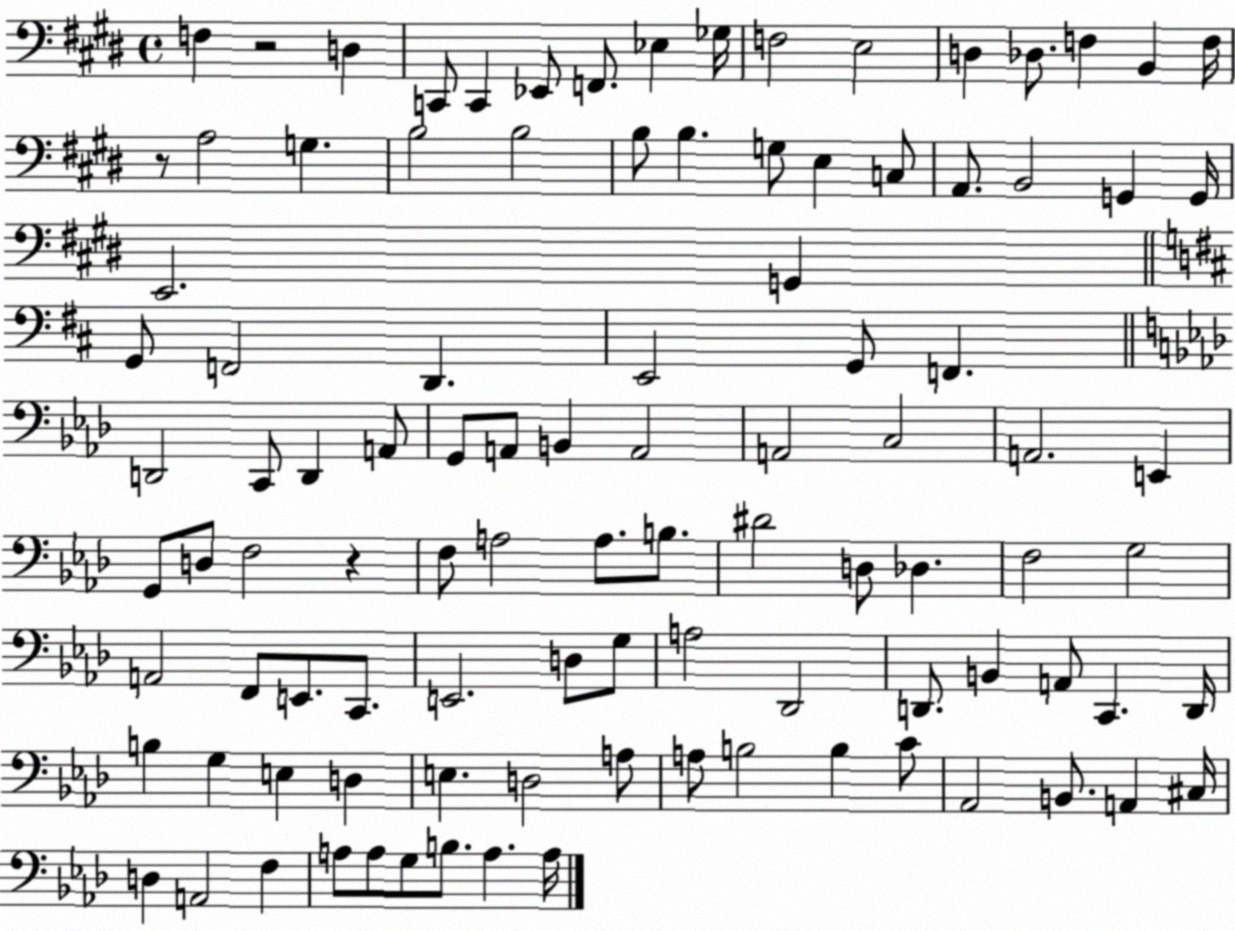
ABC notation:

X:1
T:
M:C
L:1/8
K:E clef=bass
=F,2 z4 =D,2 | =C,, =C,,2 _E,, =F,,3/2 _E,2 _G,/2 | =F,4 E,4 | =D,2 _D,3/2 =F,2 B,,2 =F,/2 |
z A,4 =G,3 | B,4 B,4 | B, B,3 =G, E,2 =C, | A,,3/2 B,,4 =G,,2 =G,,/2 |
E,,6 =G,,2 ||
K:D clef=bass
G,, =F,,4 D,,3 | E,,4 G,, =F,,3 ||
K:Fm clef=bass
=D,,4 C,, =D,,2 =A,, | G,, =A,, =B,,2 =A,,4 | =A,,4 C,4 | =A,,6 =E,,2 |
G,, =D, F,4 z2 | F, =A,4 =A,3/2 =B,3/2 | ^D4 =D, _D,3 | F,4 G,4 |
=A,,4 F,, =E,,3/2 C,,3/2 | =E,,6 =D, G, | =A,4 D,,4 | =D,,3/2 =B,,2 =A,, C,,3 =D,,/2 |
=B,2 G,2 =E,2 =D,2 | =E,3 =D,4 =A, | =A, =B,4 =B,2 C | A,,4 =B,,3/2 =A,,2 ^C,/2 |
=D,2 =A,,4 F,2 | =A, =A, G, =B,3/2 =A,3 =A,/2 |]